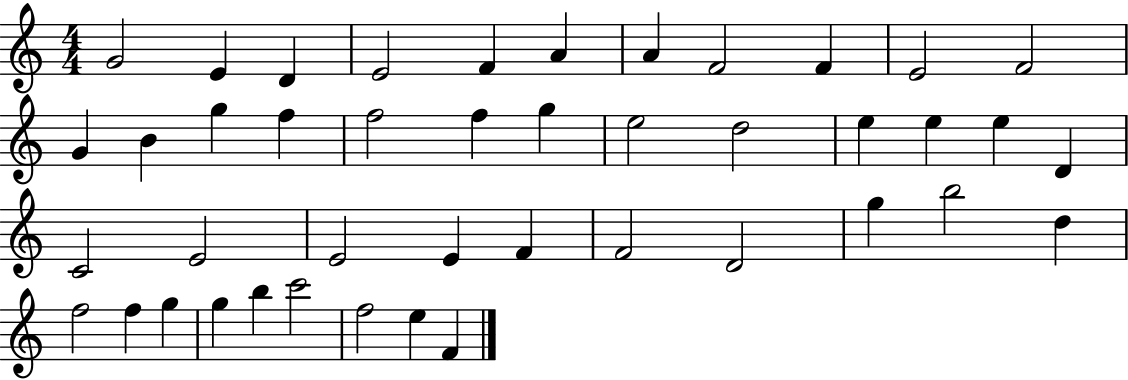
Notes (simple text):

G4/h E4/q D4/q E4/h F4/q A4/q A4/q F4/h F4/q E4/h F4/h G4/q B4/q G5/q F5/q F5/h F5/q G5/q E5/h D5/h E5/q E5/q E5/q D4/q C4/h E4/h E4/h E4/q F4/q F4/h D4/h G5/q B5/h D5/q F5/h F5/q G5/q G5/q B5/q C6/h F5/h E5/q F4/q